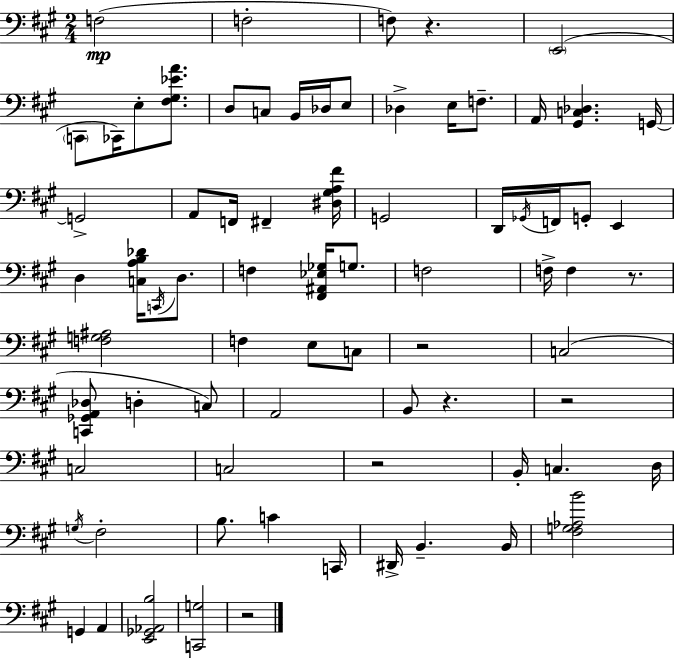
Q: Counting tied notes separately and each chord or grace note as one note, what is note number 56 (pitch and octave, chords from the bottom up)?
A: G3